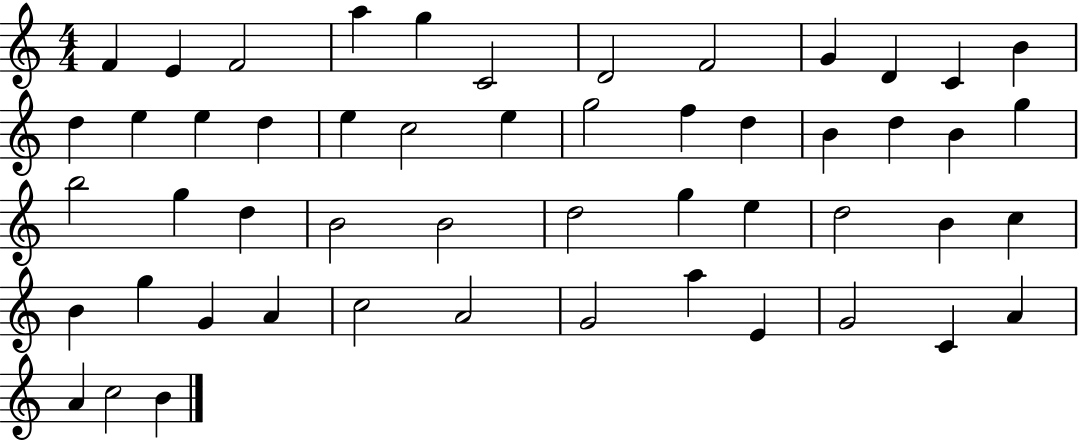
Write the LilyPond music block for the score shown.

{
  \clef treble
  \numericTimeSignature
  \time 4/4
  \key c \major
  f'4 e'4 f'2 | a''4 g''4 c'2 | d'2 f'2 | g'4 d'4 c'4 b'4 | \break d''4 e''4 e''4 d''4 | e''4 c''2 e''4 | g''2 f''4 d''4 | b'4 d''4 b'4 g''4 | \break b''2 g''4 d''4 | b'2 b'2 | d''2 g''4 e''4 | d''2 b'4 c''4 | \break b'4 g''4 g'4 a'4 | c''2 a'2 | g'2 a''4 e'4 | g'2 c'4 a'4 | \break a'4 c''2 b'4 | \bar "|."
}